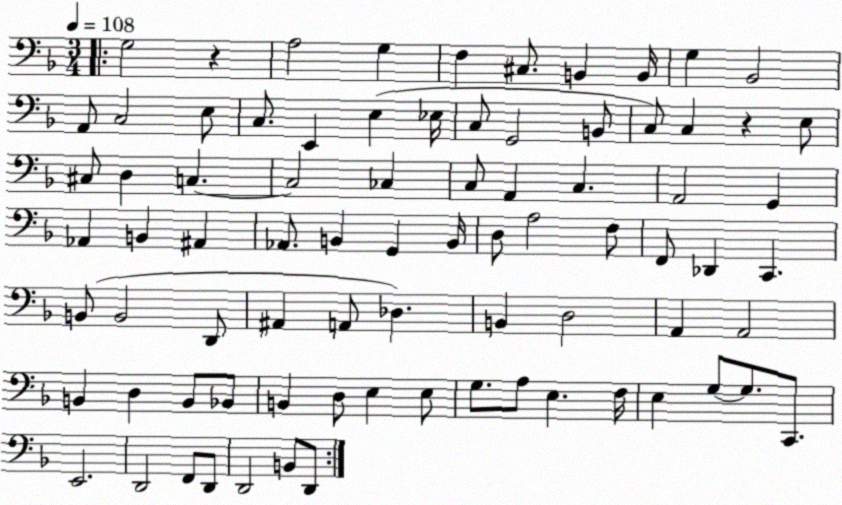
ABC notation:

X:1
T:
M:3/4
L:1/8
Q:1/4=108
K:F clef=bass
|: G,4 z2 | A,4 G,2 | F,2 ^C,3/2 =B,,2 =B,,/2 | G,2 B,,4 |
A,, C,4 E, | C,3/2 E,,2 (E,2 _E,/2 | C, G,,4 =B,, | C,) C,2 z2 E, |
^C, D,2 =C,3- | C,4 _C,2 | C, A,,2 C,3 | A,,4 G,,2 |
_A,,2 =B,,2 ^A,,2 | _A,,3/2 =B,,2 G,,2 =B,,/2 | D, A,4 F, | F,, _D,,2 C,,3 |
(=B,, =B,,4 D,, | ^A,,2 =A,, _D,3) | =B,,2 D,4 | A,,2 A,,4 |
=B,,2 D,2 =B,, _B,, | =B,,2 D, E,2 E, | G,3/2 A, E,3 F,/2 | E,2 G,- G,3/2 C,,3/2 |
E,,6 | D,,4 F,, D,, | D,,4 =B,, D,, :|